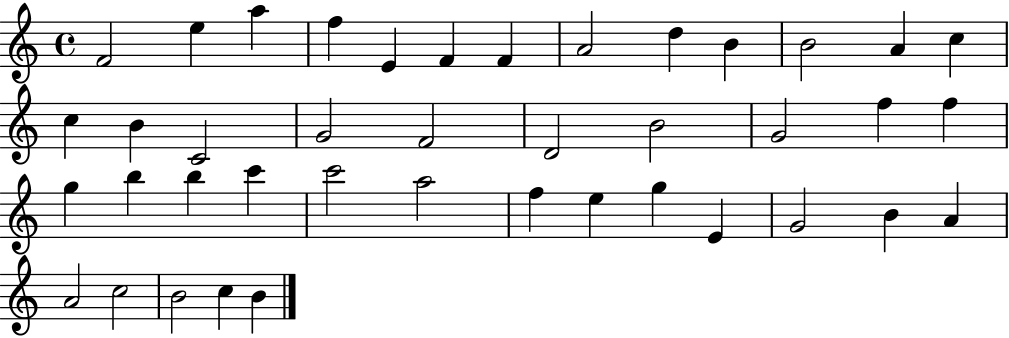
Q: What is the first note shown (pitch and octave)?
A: F4